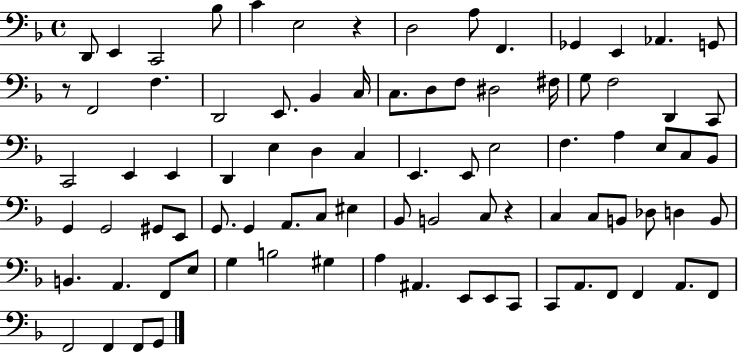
X:1
T:
M:C
L:1/8
K:F clef=bass
D,, E,,2 C,,4 B, | C2 E,4 z2 | D,4 A, F,,3 | _G,,2 E,,2 _A,,3 =G,, |
z F,,4 F,3 | D,,4 E,,3/2 B,,2 C,/2 | C,3/2 D, F, ^D,4 ^F,/2 | G, F,4 D,,2 C,, |
C,,4 E,,2 E,,2 | D,,2 E,2 D,2 C,2 | E,,3 E,, E,4 | F,3 A,2 E, C, B,, |
G,,2 G,,4 ^G,, E,, | G,,3/2 G,,2 A,,3/2 C, ^E,2 | B,, =B,,4 C, z2 | C,2 C, =B,, _D, =D,2 =B,, |
=B,,3 A,,3 F,, E, | G,2 =B,4 ^G,2 | A,2 ^A,,3 E,, E,, C,, | C,, A,,3/2 F,, F,,2 A,,3/2 F,, |
F,,4 F,,2 F,, G,, |]